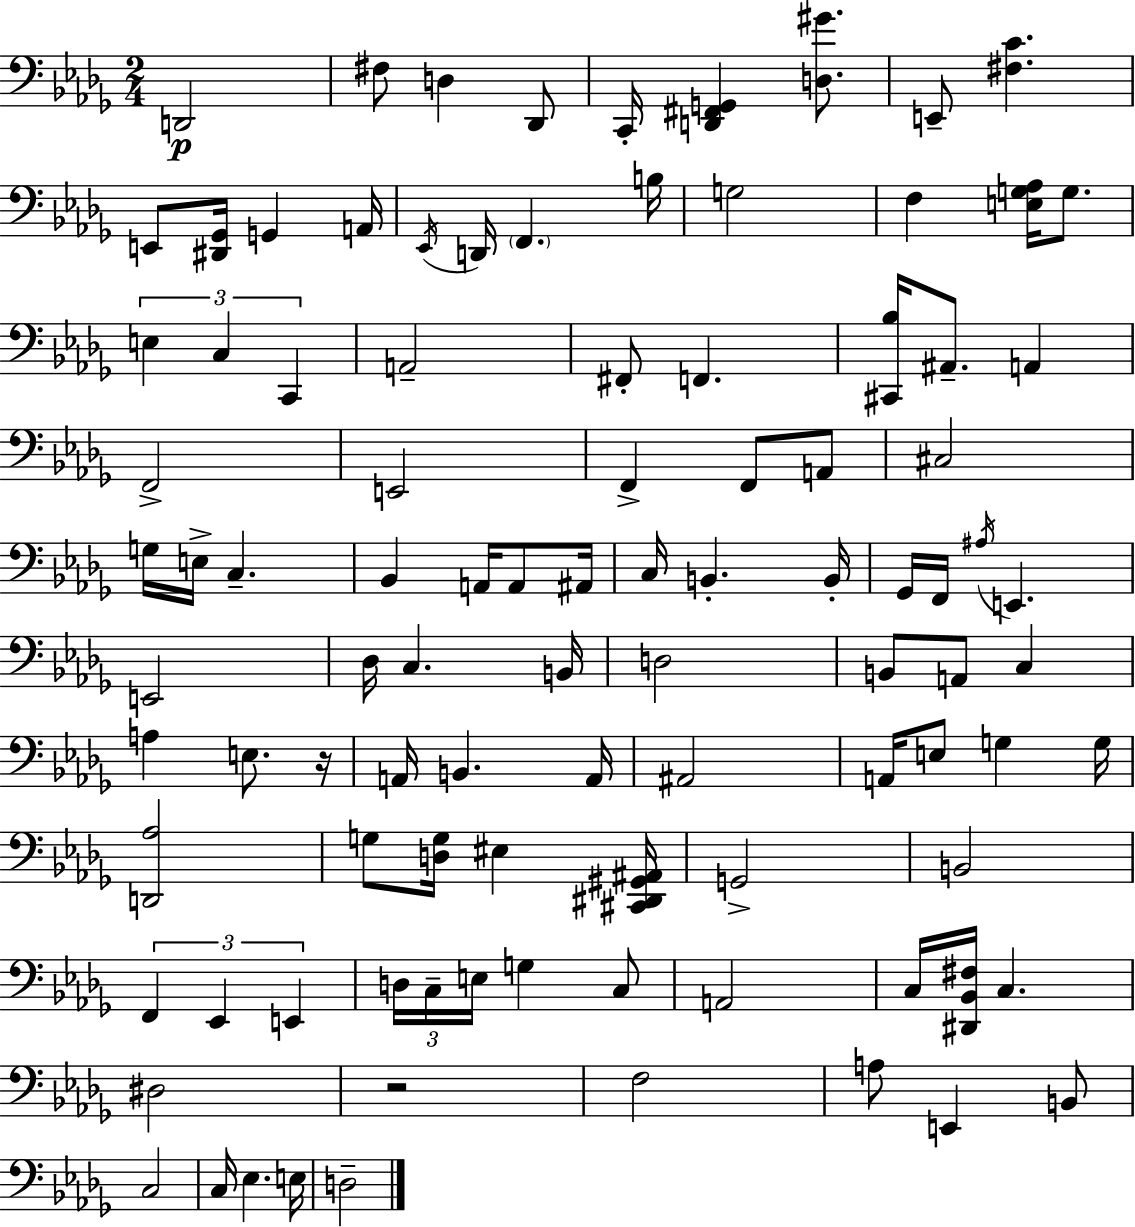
D2/h F#3/e D3/q Db2/e C2/s [D2,F#2,G2]/q [D3,G#4]/e. E2/e [F#3,C4]/q. E2/e [D#2,Gb2]/s G2/q A2/s {Eb2/s} D2/s F2/q. B3/s G3/h F3/q [E3,G3,Ab3]/s G3/e. 3(E3/q C3/q C2/q) A2/h F#2/e F2/q. [C#2,Bb3]/s A#2/e. A2/q F2/h E2/h F2/q F2/e A2/e C#3/h G3/s E3/s C3/q. Bb2/q A2/s A2/e A#2/s C3/s B2/q. B2/s Gb2/s F2/s {A#3/s} E2/q. E2/h Db3/s C3/q. B2/s D3/h B2/e A2/e C3/q A3/q E3/e. R/s A2/s B2/q. A2/s A#2/h A2/s E3/e G3/q G3/s [D2,Ab3]/h G3/e [D3,G3]/s E#3/q [C#2,D#2,G#2,A#2]/s G2/h B2/h 3(F2/q Eb2/q E2/q) 3(D3/s C3/s E3/s) G3/q C3/e A2/h C3/s [D#2,Bb2,F#3]/s C3/q. D#3/h R/h F3/h A3/e E2/q B2/e C3/h C3/s Eb3/q. E3/s D3/h